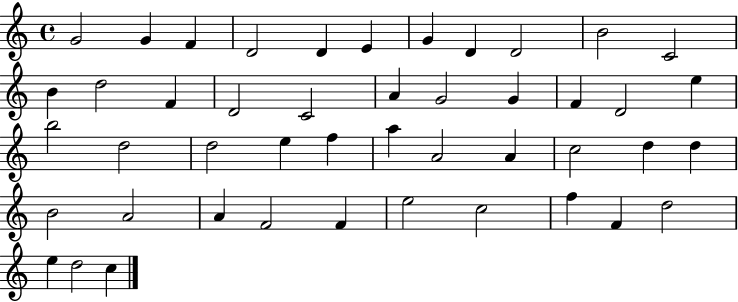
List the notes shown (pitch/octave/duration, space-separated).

G4/h G4/q F4/q D4/h D4/q E4/q G4/q D4/q D4/h B4/h C4/h B4/q D5/h F4/q D4/h C4/h A4/q G4/h G4/q F4/q D4/h E5/q B5/h D5/h D5/h E5/q F5/q A5/q A4/h A4/q C5/h D5/q D5/q B4/h A4/h A4/q F4/h F4/q E5/h C5/h F5/q F4/q D5/h E5/q D5/h C5/q